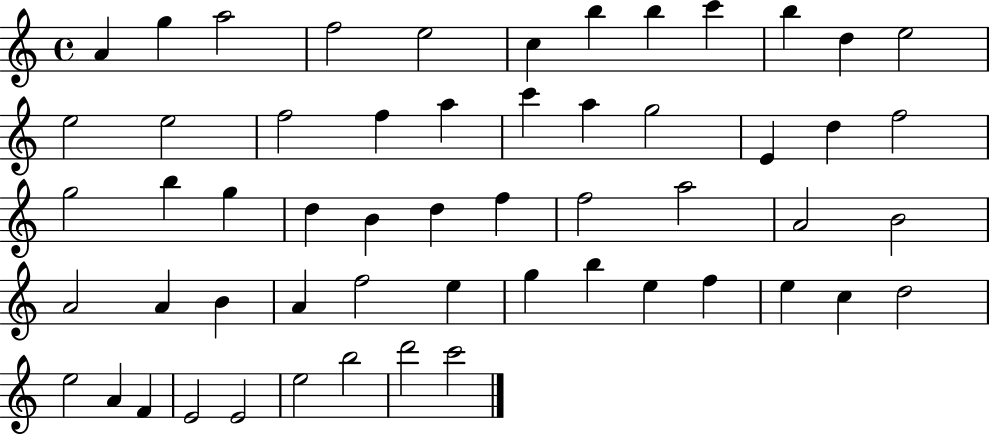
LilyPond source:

{
  \clef treble
  \time 4/4
  \defaultTimeSignature
  \key c \major
  a'4 g''4 a''2 | f''2 e''2 | c''4 b''4 b''4 c'''4 | b''4 d''4 e''2 | \break e''2 e''2 | f''2 f''4 a''4 | c'''4 a''4 g''2 | e'4 d''4 f''2 | \break g''2 b''4 g''4 | d''4 b'4 d''4 f''4 | f''2 a''2 | a'2 b'2 | \break a'2 a'4 b'4 | a'4 f''2 e''4 | g''4 b''4 e''4 f''4 | e''4 c''4 d''2 | \break e''2 a'4 f'4 | e'2 e'2 | e''2 b''2 | d'''2 c'''2 | \break \bar "|."
}